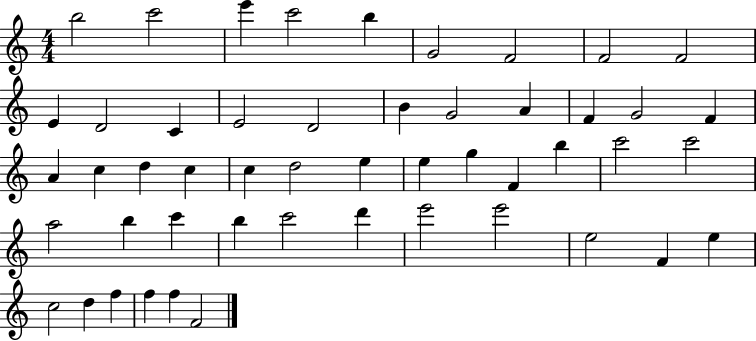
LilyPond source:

{
  \clef treble
  \numericTimeSignature
  \time 4/4
  \key c \major
  b''2 c'''2 | e'''4 c'''2 b''4 | g'2 f'2 | f'2 f'2 | \break e'4 d'2 c'4 | e'2 d'2 | b'4 g'2 a'4 | f'4 g'2 f'4 | \break a'4 c''4 d''4 c''4 | c''4 d''2 e''4 | e''4 g''4 f'4 b''4 | c'''2 c'''2 | \break a''2 b''4 c'''4 | b''4 c'''2 d'''4 | e'''2 e'''2 | e''2 f'4 e''4 | \break c''2 d''4 f''4 | f''4 f''4 f'2 | \bar "|."
}